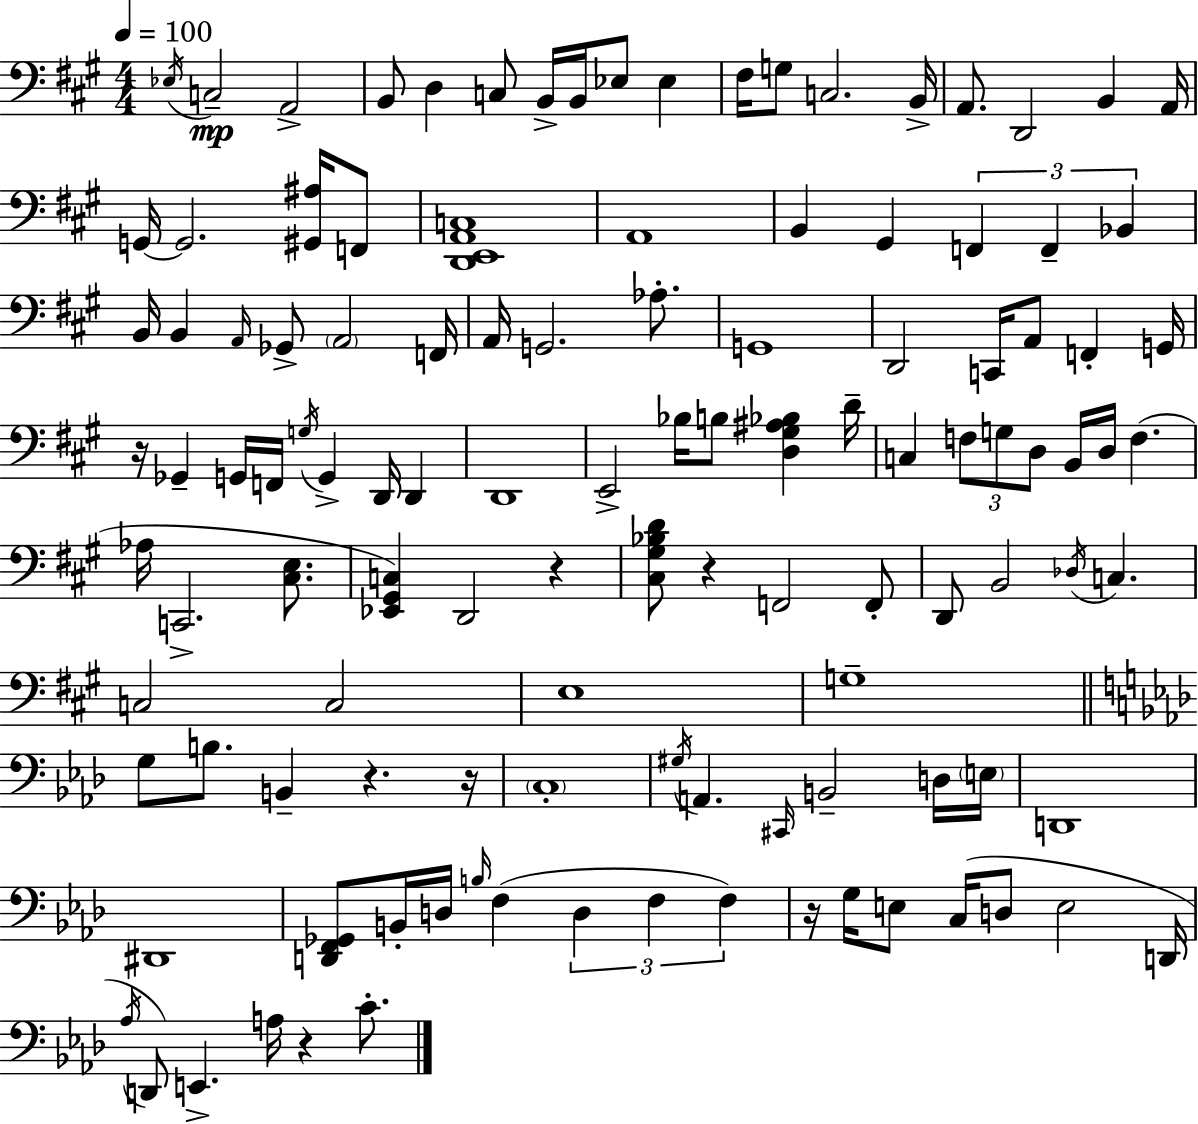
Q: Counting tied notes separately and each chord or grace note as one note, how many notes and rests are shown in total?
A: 118